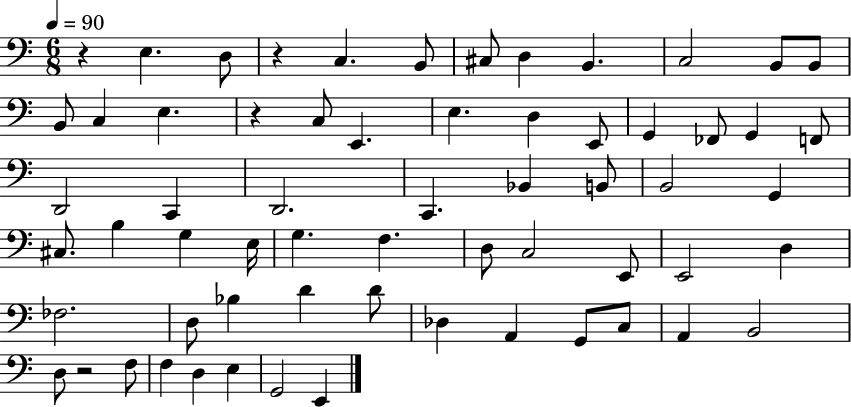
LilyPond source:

{
  \clef bass
  \numericTimeSignature
  \time 6/8
  \key c \major
  \tempo 4 = 90
  r4 e4. d8 | r4 c4. b,8 | cis8 d4 b,4. | c2 b,8 b,8 | \break b,8 c4 e4. | r4 c8 e,4. | e4. d4 e,8 | g,4 fes,8 g,4 f,8 | \break d,2 c,4 | d,2. | c,4. bes,4 b,8 | b,2 g,4 | \break cis8. b4 g4 e16 | g4. f4. | d8 c2 e,8 | e,2 d4 | \break fes2. | d8 bes4 d'4 d'8 | des4 a,4 g,8 c8 | a,4 b,2 | \break d8 r2 f8 | f4 d4 e4 | g,2 e,4 | \bar "|."
}